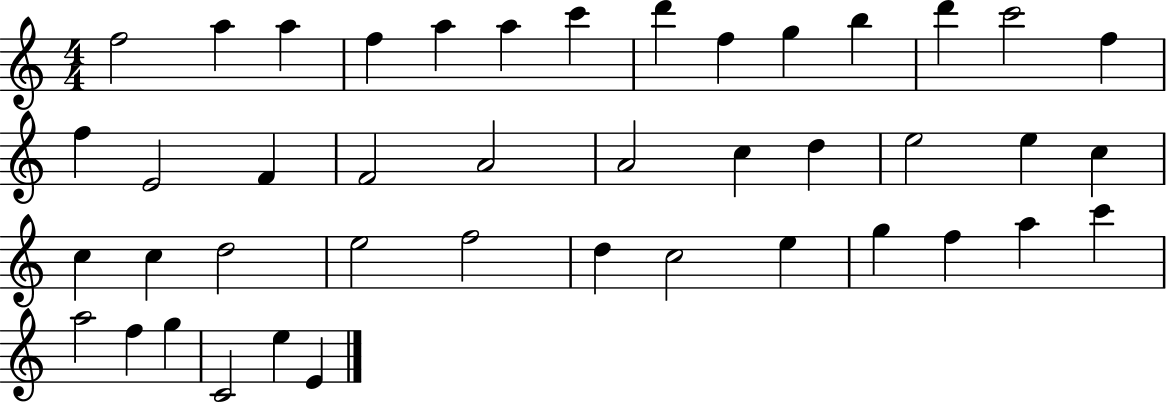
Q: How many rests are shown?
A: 0